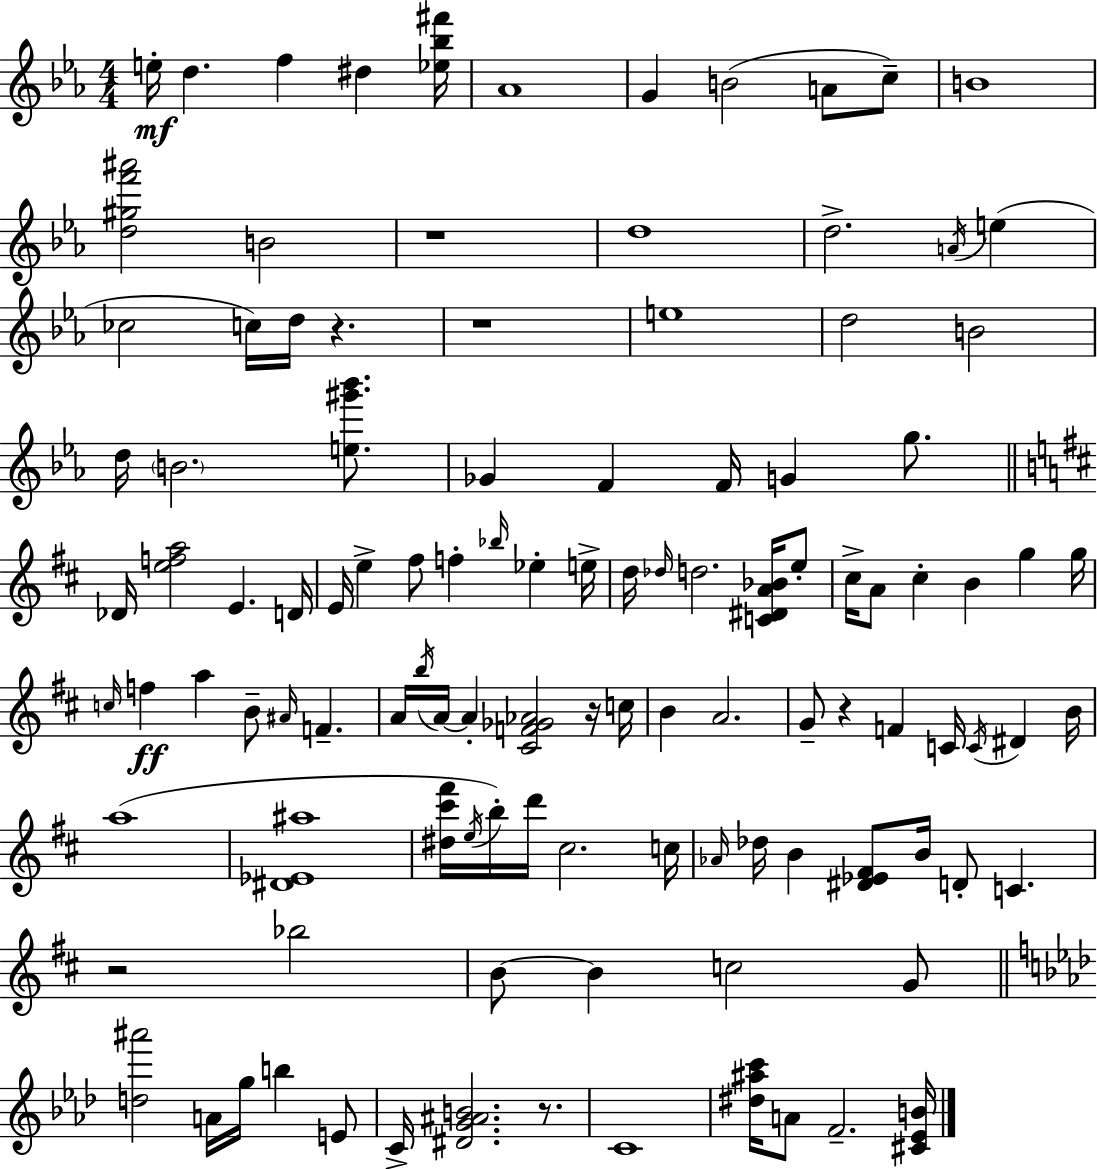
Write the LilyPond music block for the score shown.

{
  \clef treble
  \numericTimeSignature
  \time 4/4
  \key ees \major
  e''16-.\mf d''4. f''4 dis''4 <ees'' bes'' fis'''>16 | aes'1 | g'4 b'2( a'8 c''8--) | b'1 | \break <d'' gis'' f''' ais'''>2 b'2 | r1 | d''1 | d''2.-> \acciaccatura { a'16 } e''4( | \break ces''2 c''16) d''16 r4. | r1 | e''1 | d''2 b'2 | \break d''16 \parenthesize b'2. <e'' gis''' bes'''>8. | ges'4 f'4 f'16 g'4 g''8. | \bar "||" \break \key b \minor des'16 <e'' f'' a''>2 e'4. d'16 | e'16 e''4-> fis''8 f''4-. \grace { bes''16 } ees''4-. e''16-> | d''16 \grace { des''16 } d''2. <c' dis' a' bes'>16 e''8-. | cis''16-> a'8 cis''4-. b'4 g''4 g''16 | \break \grace { c''16 }\ff f''4 a''4 b'8-- \grace { ais'16 } f'4.-- | a'16 \acciaccatura { b''16 } a'16~ a'4-. <cis' f' ges' aes'>2 r16 c''16 | b'4 a'2. | g'8-- r4 f'4 c'16 \acciaccatura { c'16 } dis'4 b'16 | \break a''1( | <dis' ees' ais''>1 | <dis'' cis''' fis'''>16 \acciaccatura { e''16 }) b''16-. d'''16 cis''2. c''16 | \grace { aes'16 } des''16 b'4 <dis' ees' fis'>8 b'16 d'8-. c'4. | \break r2 bes''2 | b'8~ b'4 c''2 g'8 | \bar "||" \break \key aes \major <d'' ais'''>2 a'16 g''16 b''4 e'8 | c'16-> <dis' g' ais' b'>2. r8. | c'1 | <dis'' ais'' c'''>16 a'8 f'2.-- <cis' ees' b'>16 | \break \bar "|."
}